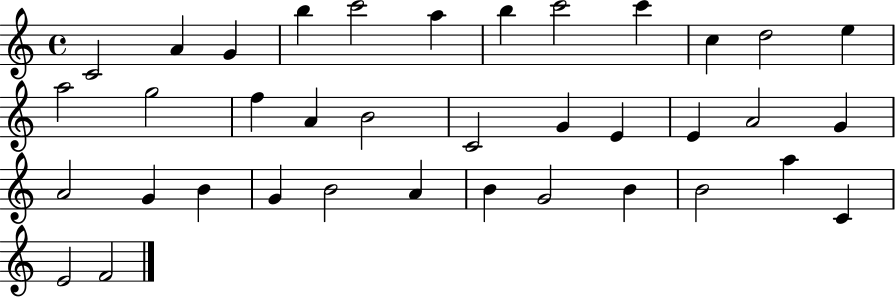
{
  \clef treble
  \time 4/4
  \defaultTimeSignature
  \key c \major
  c'2 a'4 g'4 | b''4 c'''2 a''4 | b''4 c'''2 c'''4 | c''4 d''2 e''4 | \break a''2 g''2 | f''4 a'4 b'2 | c'2 g'4 e'4 | e'4 a'2 g'4 | \break a'2 g'4 b'4 | g'4 b'2 a'4 | b'4 g'2 b'4 | b'2 a''4 c'4 | \break e'2 f'2 | \bar "|."
}